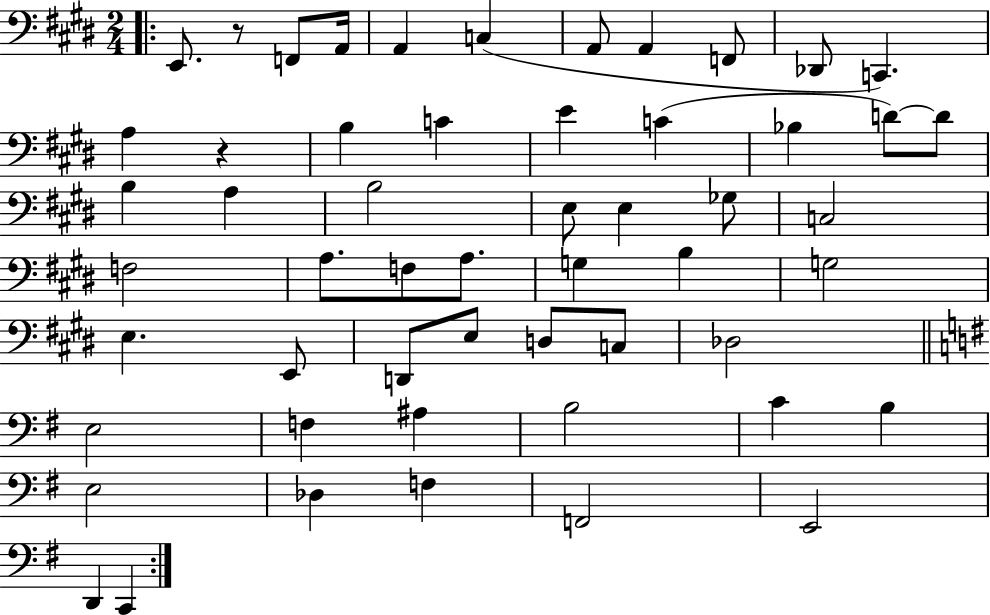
E2/e. R/e F2/e A2/s A2/q C3/q A2/e A2/q F2/e Db2/e C2/q. A3/q R/q B3/q C4/q E4/q C4/q Bb3/q D4/e D4/e B3/q A3/q B3/h E3/e E3/q Gb3/e C3/h F3/h A3/e. F3/e A3/e. G3/q B3/q G3/h E3/q. E2/e D2/e E3/e D3/e C3/e Db3/h E3/h F3/q A#3/q B3/h C4/q B3/q E3/h Db3/q F3/q F2/h E2/h D2/q C2/q